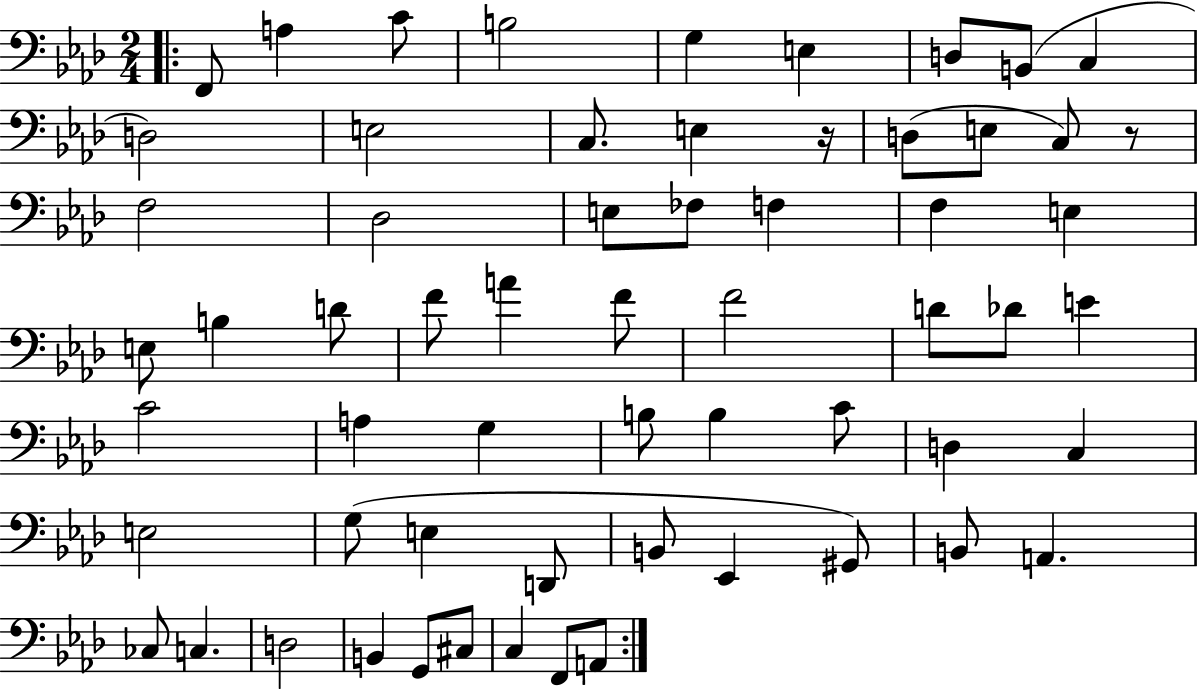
X:1
T:
M:2/4
L:1/8
K:Ab clef=bass
|: F,, =A,2 C | =B,4 | G,2 =E,2 | =D, (=B,, C,2 |
=D,4) | =E,4 | C,3/2 =E,2 z/2 | (=D, =E, C,) z |
F,4 | D,4 | =E, _F, =F,2 | F,2 =E,2 |
=E, =B,2 =D | F =A2 F | F4 | =D _D =E2 |
C4 | =A,2 G,2 | =B, =B,2 C | =D,2 C,2 |
=E,4 | (G, =E,2 =D,, | =B,, E,,2 ^G,,) | =B,, =A,,3 |
_C, =C,3 | =D,4 | =B,,2 G,, ^C, | C,2 F,, =A,, :|